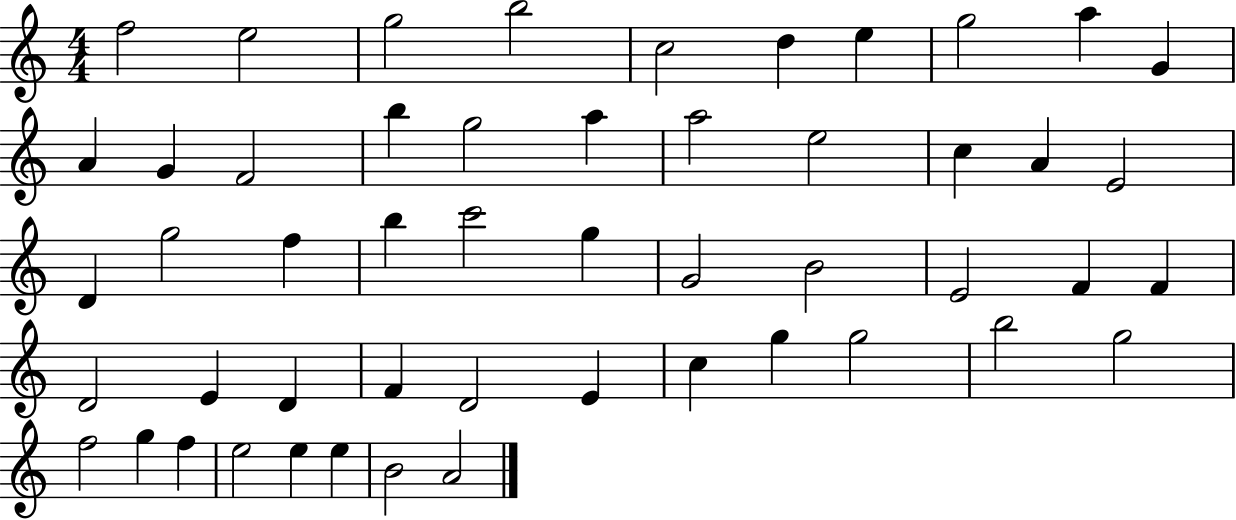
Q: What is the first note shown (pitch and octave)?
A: F5